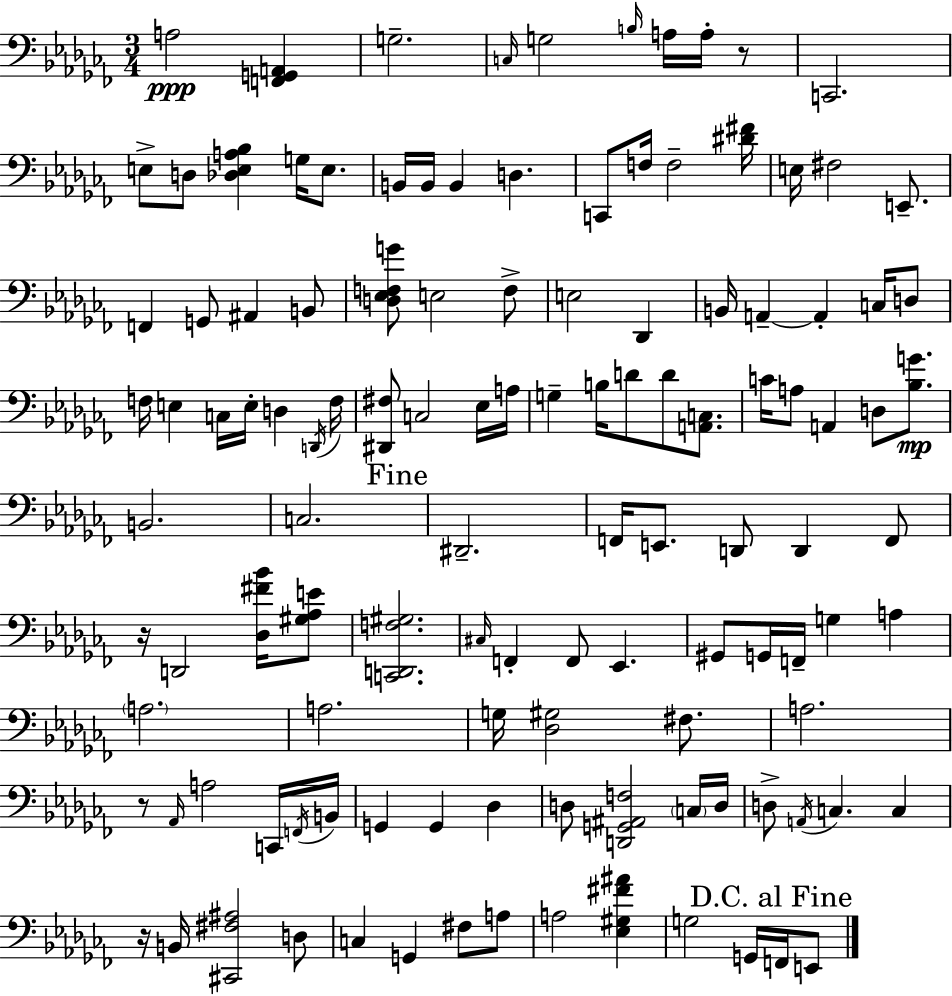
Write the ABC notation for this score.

X:1
T:
M:3/4
L:1/8
K:Abm clef=bass
!ppp!=A,4 [=F,,=G,,=A,,]2 | !tenuto!=G,6 | {=C,/2} =G,4 {=B,/2} =A,/2 .=A,/2 z | =C,,6 |
!accent!=E, =D, [_D,=E,=A,B,]2 =G,/2 =E,3/2 | =B,,/2 =B,,/2 =B,,2 =D,3 | =C,, =F,/2 !tenuto!=F,4 [^D^F]/2 | =E,/2 ^F,4 !tenuto!=E,,3/2 |
=F,,2 =G,, ^A,,2 =B,, | [=D,E,=F,=G] =E,4 !accent!=F, | =E,4 D,,2 | =B,,/2 !tenuto!=A,,2- .=A,,2 =C,/2 =D, |
=F,/2 =E,2 =C,/2 .=E,/2 =D,2 {/=D,,/2} =F,/2 | [^D,,^F,] =C,4 E,/2 =A,/2 | !tenuto!=G,2 =B,/2 =D =D [=A,,=C,]3/2 | =C/2 =A, =A,,2 =D, !mp![B,=G]3/2 |
=B,,6 | =C,6 "^Fine"| !tenuto!^D,,6 | =F,,/2 =E,,3/2 =D,, =D,,2 =F,, |
z/2 =D,,4 [_D,^FB]/2 [^G,A,=E] | [=C,,=D,,=F,^G,]6 | {^C,/2} .=F,,2 =F,, E,,3 | ^G,, =G,,/2 !tenuto!=F,,/2 =G,2 =A,2 |
=A,6 | =A,6 | =G,/2 [D,^G,]4 ^F,3/2 | =A,6 |
z {A,,/2} =A,4 =C,,/2 {/=F,,/2} =B,,/2 | =G,,2 =G,,2 D,2 | =D, [=D,,=G,,^A,,=F,]4 =C,/2 =D,/2 | !accent!=D, {/=A,,/2} =C,3 =C,2 |
z/2 =B,,/2 [^C,,^F,^A,]4 =D, | =C,2 =G,,2 ^F, =A, | =A,4 [E,^G,^F^A]2 | =G,4 =G,,/2 =F,,/2 =E,, "^D.C. al Fine"|]